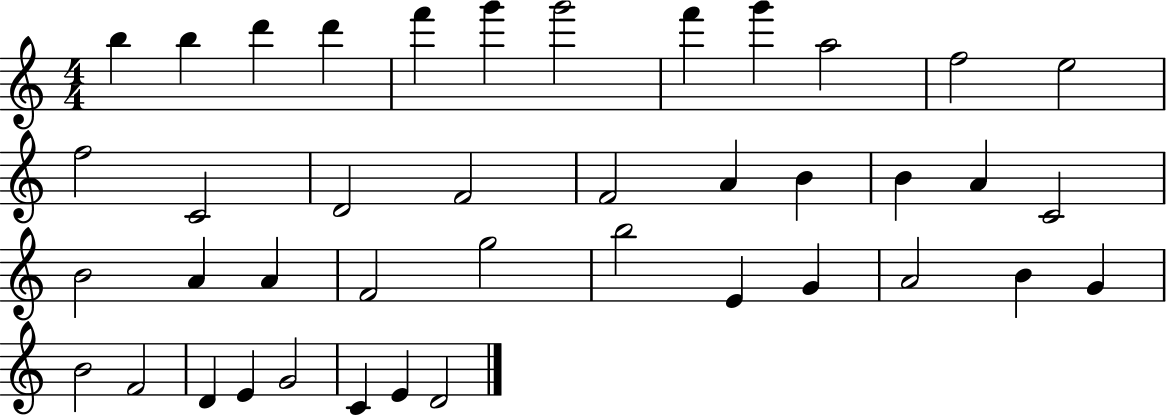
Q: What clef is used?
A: treble